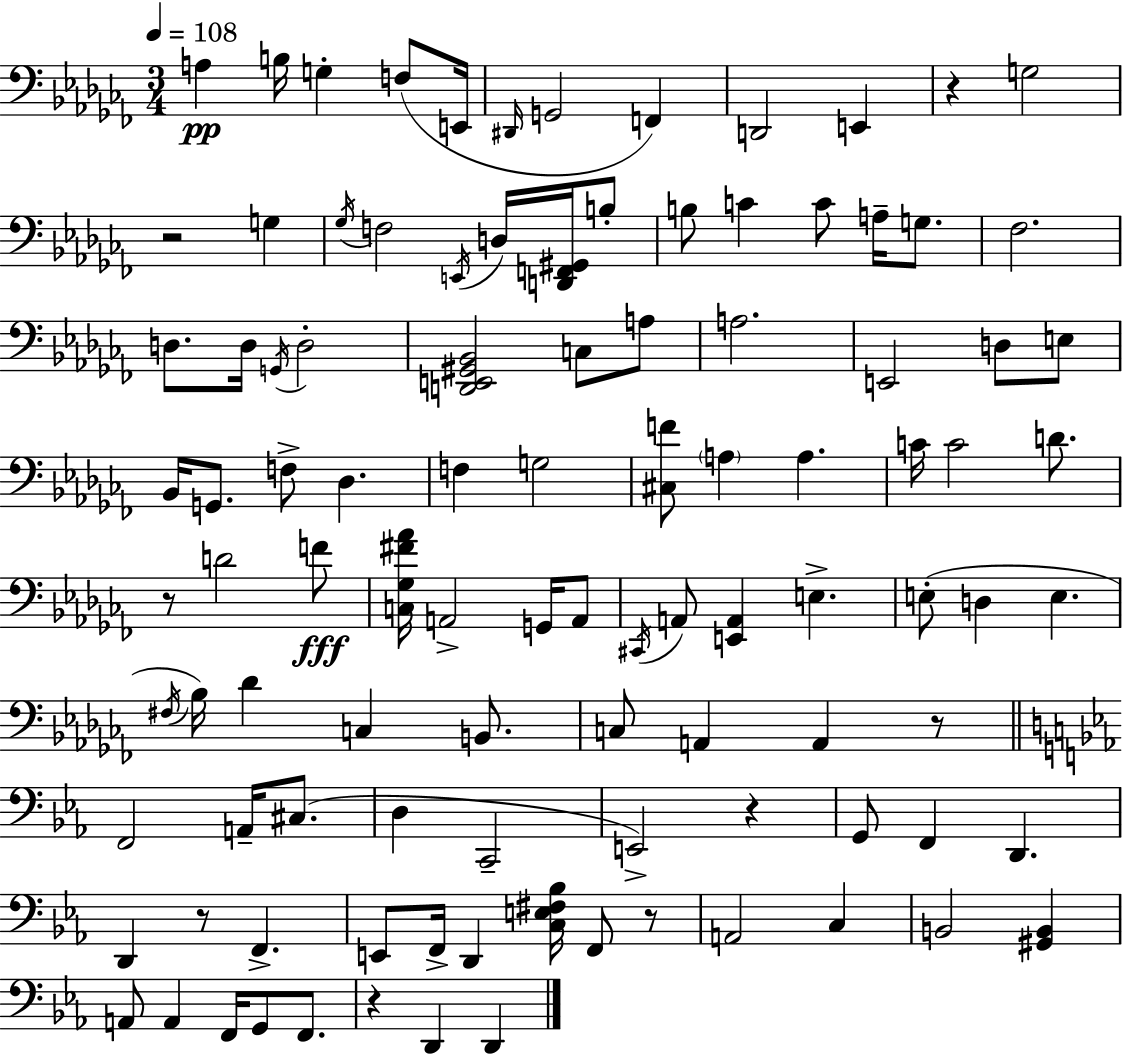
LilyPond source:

{
  \clef bass
  \numericTimeSignature
  \time 3/4
  \key aes \minor
  \tempo 4 = 108
  a4\pp b16 g4-. f8( e,16 | \grace { dis,16 } g,2 f,4) | d,2 e,4 | r4 g2 | \break r2 g4 | \acciaccatura { ges16 } f2 \acciaccatura { e,16 } d16 <d, f, gis,>16 b8-. | b8 c'4 c'8 a16-- g8. | fes2. | \break d8. d16 \acciaccatura { g,16 } d2-. | <d, e, gis, bes,>2 c8 a8 | a2. | e,2 d8 e8 | \break bes,16 g,8. f8-> des4. | f4 g2 | <cis f'>8 \parenthesize a4 a4. | c'16 c'2 d'8. | \break r8 d'2 f'8\fff | <c ges fis' aes'>16 a,2-> g,16 a,8 | \acciaccatura { cis,16 } a,8 <e, a,>4 e4.-> | e8-.( d4 e4. | \break \acciaccatura { fis16 }) bes16 des'4 c4 b,8. | c8 a,4 a,4 r8 | \bar "||" \break \key ees \major f,2 a,16-- cis8.( | d4 c,2-- | e,2->) r4 | g,8 f,4 d,4. | \break d,4 r8 f,4.-> | e,8 f,16-> d,4 <c e fis bes>16 f,8 r8 | a,2 c4 | b,2 <gis, b,>4 | \break a,8 a,4 f,16 g,8 f,8. | r4 d,4 d,4 | \bar "|."
}